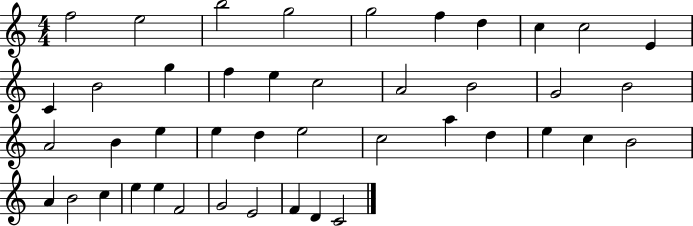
{
  \clef treble
  \numericTimeSignature
  \time 4/4
  \key c \major
  f''2 e''2 | b''2 g''2 | g''2 f''4 d''4 | c''4 c''2 e'4 | \break c'4 b'2 g''4 | f''4 e''4 c''2 | a'2 b'2 | g'2 b'2 | \break a'2 b'4 e''4 | e''4 d''4 e''2 | c''2 a''4 d''4 | e''4 c''4 b'2 | \break a'4 b'2 c''4 | e''4 e''4 f'2 | g'2 e'2 | f'4 d'4 c'2 | \break \bar "|."
}